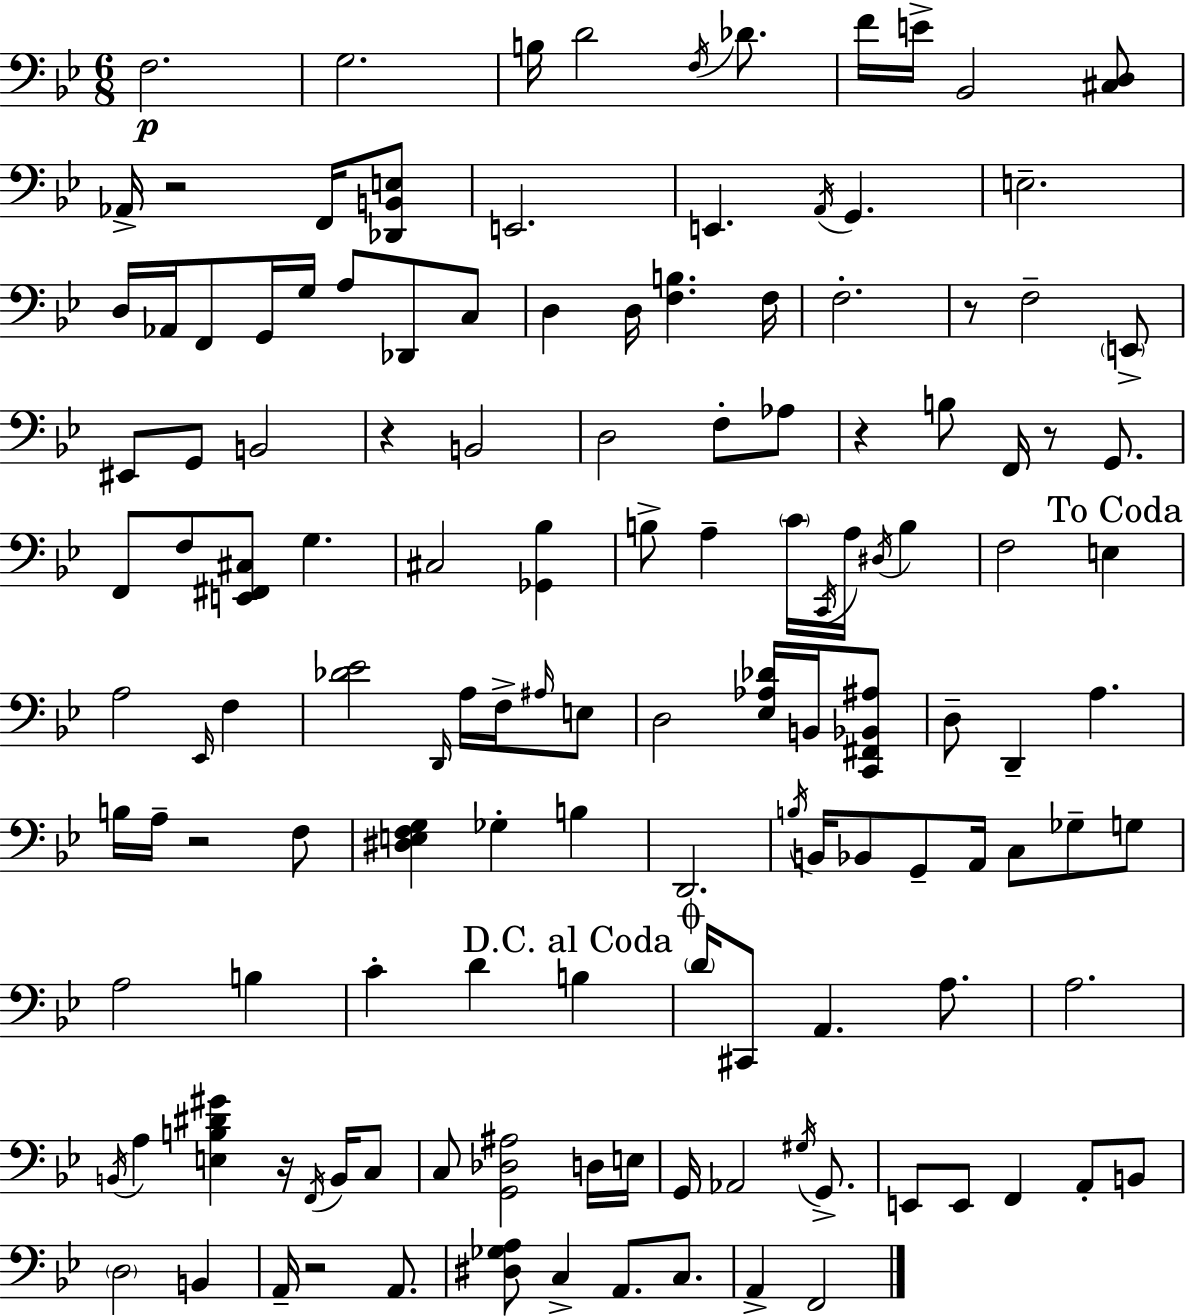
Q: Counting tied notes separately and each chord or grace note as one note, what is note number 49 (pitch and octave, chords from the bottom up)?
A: [Gb2,Bb3]